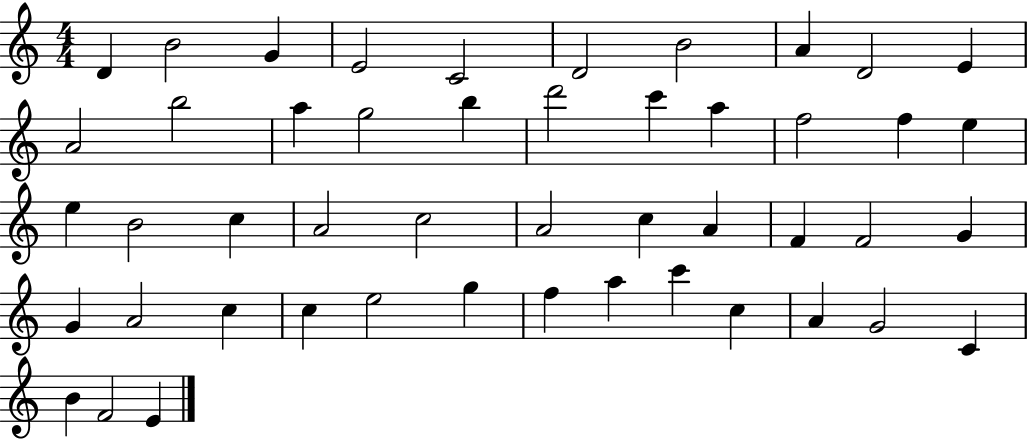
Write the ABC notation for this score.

X:1
T:
M:4/4
L:1/8
K:C
D2 B4 G2 | E4 C4 | D4 B4 | A2 D4 E2 |
A4 b4 | a2 g4 b2 | d'4 c'2 a2 | f4 f2 e2 |
e2 B4 c2 | A4 c4 | A4 c2 A2 | F2 F4 G2 |
G2 A4 c2 | c2 e4 g2 | f2 a2 c'2 c2 | A2 G4 C2 |
B2 F4 E2 |]